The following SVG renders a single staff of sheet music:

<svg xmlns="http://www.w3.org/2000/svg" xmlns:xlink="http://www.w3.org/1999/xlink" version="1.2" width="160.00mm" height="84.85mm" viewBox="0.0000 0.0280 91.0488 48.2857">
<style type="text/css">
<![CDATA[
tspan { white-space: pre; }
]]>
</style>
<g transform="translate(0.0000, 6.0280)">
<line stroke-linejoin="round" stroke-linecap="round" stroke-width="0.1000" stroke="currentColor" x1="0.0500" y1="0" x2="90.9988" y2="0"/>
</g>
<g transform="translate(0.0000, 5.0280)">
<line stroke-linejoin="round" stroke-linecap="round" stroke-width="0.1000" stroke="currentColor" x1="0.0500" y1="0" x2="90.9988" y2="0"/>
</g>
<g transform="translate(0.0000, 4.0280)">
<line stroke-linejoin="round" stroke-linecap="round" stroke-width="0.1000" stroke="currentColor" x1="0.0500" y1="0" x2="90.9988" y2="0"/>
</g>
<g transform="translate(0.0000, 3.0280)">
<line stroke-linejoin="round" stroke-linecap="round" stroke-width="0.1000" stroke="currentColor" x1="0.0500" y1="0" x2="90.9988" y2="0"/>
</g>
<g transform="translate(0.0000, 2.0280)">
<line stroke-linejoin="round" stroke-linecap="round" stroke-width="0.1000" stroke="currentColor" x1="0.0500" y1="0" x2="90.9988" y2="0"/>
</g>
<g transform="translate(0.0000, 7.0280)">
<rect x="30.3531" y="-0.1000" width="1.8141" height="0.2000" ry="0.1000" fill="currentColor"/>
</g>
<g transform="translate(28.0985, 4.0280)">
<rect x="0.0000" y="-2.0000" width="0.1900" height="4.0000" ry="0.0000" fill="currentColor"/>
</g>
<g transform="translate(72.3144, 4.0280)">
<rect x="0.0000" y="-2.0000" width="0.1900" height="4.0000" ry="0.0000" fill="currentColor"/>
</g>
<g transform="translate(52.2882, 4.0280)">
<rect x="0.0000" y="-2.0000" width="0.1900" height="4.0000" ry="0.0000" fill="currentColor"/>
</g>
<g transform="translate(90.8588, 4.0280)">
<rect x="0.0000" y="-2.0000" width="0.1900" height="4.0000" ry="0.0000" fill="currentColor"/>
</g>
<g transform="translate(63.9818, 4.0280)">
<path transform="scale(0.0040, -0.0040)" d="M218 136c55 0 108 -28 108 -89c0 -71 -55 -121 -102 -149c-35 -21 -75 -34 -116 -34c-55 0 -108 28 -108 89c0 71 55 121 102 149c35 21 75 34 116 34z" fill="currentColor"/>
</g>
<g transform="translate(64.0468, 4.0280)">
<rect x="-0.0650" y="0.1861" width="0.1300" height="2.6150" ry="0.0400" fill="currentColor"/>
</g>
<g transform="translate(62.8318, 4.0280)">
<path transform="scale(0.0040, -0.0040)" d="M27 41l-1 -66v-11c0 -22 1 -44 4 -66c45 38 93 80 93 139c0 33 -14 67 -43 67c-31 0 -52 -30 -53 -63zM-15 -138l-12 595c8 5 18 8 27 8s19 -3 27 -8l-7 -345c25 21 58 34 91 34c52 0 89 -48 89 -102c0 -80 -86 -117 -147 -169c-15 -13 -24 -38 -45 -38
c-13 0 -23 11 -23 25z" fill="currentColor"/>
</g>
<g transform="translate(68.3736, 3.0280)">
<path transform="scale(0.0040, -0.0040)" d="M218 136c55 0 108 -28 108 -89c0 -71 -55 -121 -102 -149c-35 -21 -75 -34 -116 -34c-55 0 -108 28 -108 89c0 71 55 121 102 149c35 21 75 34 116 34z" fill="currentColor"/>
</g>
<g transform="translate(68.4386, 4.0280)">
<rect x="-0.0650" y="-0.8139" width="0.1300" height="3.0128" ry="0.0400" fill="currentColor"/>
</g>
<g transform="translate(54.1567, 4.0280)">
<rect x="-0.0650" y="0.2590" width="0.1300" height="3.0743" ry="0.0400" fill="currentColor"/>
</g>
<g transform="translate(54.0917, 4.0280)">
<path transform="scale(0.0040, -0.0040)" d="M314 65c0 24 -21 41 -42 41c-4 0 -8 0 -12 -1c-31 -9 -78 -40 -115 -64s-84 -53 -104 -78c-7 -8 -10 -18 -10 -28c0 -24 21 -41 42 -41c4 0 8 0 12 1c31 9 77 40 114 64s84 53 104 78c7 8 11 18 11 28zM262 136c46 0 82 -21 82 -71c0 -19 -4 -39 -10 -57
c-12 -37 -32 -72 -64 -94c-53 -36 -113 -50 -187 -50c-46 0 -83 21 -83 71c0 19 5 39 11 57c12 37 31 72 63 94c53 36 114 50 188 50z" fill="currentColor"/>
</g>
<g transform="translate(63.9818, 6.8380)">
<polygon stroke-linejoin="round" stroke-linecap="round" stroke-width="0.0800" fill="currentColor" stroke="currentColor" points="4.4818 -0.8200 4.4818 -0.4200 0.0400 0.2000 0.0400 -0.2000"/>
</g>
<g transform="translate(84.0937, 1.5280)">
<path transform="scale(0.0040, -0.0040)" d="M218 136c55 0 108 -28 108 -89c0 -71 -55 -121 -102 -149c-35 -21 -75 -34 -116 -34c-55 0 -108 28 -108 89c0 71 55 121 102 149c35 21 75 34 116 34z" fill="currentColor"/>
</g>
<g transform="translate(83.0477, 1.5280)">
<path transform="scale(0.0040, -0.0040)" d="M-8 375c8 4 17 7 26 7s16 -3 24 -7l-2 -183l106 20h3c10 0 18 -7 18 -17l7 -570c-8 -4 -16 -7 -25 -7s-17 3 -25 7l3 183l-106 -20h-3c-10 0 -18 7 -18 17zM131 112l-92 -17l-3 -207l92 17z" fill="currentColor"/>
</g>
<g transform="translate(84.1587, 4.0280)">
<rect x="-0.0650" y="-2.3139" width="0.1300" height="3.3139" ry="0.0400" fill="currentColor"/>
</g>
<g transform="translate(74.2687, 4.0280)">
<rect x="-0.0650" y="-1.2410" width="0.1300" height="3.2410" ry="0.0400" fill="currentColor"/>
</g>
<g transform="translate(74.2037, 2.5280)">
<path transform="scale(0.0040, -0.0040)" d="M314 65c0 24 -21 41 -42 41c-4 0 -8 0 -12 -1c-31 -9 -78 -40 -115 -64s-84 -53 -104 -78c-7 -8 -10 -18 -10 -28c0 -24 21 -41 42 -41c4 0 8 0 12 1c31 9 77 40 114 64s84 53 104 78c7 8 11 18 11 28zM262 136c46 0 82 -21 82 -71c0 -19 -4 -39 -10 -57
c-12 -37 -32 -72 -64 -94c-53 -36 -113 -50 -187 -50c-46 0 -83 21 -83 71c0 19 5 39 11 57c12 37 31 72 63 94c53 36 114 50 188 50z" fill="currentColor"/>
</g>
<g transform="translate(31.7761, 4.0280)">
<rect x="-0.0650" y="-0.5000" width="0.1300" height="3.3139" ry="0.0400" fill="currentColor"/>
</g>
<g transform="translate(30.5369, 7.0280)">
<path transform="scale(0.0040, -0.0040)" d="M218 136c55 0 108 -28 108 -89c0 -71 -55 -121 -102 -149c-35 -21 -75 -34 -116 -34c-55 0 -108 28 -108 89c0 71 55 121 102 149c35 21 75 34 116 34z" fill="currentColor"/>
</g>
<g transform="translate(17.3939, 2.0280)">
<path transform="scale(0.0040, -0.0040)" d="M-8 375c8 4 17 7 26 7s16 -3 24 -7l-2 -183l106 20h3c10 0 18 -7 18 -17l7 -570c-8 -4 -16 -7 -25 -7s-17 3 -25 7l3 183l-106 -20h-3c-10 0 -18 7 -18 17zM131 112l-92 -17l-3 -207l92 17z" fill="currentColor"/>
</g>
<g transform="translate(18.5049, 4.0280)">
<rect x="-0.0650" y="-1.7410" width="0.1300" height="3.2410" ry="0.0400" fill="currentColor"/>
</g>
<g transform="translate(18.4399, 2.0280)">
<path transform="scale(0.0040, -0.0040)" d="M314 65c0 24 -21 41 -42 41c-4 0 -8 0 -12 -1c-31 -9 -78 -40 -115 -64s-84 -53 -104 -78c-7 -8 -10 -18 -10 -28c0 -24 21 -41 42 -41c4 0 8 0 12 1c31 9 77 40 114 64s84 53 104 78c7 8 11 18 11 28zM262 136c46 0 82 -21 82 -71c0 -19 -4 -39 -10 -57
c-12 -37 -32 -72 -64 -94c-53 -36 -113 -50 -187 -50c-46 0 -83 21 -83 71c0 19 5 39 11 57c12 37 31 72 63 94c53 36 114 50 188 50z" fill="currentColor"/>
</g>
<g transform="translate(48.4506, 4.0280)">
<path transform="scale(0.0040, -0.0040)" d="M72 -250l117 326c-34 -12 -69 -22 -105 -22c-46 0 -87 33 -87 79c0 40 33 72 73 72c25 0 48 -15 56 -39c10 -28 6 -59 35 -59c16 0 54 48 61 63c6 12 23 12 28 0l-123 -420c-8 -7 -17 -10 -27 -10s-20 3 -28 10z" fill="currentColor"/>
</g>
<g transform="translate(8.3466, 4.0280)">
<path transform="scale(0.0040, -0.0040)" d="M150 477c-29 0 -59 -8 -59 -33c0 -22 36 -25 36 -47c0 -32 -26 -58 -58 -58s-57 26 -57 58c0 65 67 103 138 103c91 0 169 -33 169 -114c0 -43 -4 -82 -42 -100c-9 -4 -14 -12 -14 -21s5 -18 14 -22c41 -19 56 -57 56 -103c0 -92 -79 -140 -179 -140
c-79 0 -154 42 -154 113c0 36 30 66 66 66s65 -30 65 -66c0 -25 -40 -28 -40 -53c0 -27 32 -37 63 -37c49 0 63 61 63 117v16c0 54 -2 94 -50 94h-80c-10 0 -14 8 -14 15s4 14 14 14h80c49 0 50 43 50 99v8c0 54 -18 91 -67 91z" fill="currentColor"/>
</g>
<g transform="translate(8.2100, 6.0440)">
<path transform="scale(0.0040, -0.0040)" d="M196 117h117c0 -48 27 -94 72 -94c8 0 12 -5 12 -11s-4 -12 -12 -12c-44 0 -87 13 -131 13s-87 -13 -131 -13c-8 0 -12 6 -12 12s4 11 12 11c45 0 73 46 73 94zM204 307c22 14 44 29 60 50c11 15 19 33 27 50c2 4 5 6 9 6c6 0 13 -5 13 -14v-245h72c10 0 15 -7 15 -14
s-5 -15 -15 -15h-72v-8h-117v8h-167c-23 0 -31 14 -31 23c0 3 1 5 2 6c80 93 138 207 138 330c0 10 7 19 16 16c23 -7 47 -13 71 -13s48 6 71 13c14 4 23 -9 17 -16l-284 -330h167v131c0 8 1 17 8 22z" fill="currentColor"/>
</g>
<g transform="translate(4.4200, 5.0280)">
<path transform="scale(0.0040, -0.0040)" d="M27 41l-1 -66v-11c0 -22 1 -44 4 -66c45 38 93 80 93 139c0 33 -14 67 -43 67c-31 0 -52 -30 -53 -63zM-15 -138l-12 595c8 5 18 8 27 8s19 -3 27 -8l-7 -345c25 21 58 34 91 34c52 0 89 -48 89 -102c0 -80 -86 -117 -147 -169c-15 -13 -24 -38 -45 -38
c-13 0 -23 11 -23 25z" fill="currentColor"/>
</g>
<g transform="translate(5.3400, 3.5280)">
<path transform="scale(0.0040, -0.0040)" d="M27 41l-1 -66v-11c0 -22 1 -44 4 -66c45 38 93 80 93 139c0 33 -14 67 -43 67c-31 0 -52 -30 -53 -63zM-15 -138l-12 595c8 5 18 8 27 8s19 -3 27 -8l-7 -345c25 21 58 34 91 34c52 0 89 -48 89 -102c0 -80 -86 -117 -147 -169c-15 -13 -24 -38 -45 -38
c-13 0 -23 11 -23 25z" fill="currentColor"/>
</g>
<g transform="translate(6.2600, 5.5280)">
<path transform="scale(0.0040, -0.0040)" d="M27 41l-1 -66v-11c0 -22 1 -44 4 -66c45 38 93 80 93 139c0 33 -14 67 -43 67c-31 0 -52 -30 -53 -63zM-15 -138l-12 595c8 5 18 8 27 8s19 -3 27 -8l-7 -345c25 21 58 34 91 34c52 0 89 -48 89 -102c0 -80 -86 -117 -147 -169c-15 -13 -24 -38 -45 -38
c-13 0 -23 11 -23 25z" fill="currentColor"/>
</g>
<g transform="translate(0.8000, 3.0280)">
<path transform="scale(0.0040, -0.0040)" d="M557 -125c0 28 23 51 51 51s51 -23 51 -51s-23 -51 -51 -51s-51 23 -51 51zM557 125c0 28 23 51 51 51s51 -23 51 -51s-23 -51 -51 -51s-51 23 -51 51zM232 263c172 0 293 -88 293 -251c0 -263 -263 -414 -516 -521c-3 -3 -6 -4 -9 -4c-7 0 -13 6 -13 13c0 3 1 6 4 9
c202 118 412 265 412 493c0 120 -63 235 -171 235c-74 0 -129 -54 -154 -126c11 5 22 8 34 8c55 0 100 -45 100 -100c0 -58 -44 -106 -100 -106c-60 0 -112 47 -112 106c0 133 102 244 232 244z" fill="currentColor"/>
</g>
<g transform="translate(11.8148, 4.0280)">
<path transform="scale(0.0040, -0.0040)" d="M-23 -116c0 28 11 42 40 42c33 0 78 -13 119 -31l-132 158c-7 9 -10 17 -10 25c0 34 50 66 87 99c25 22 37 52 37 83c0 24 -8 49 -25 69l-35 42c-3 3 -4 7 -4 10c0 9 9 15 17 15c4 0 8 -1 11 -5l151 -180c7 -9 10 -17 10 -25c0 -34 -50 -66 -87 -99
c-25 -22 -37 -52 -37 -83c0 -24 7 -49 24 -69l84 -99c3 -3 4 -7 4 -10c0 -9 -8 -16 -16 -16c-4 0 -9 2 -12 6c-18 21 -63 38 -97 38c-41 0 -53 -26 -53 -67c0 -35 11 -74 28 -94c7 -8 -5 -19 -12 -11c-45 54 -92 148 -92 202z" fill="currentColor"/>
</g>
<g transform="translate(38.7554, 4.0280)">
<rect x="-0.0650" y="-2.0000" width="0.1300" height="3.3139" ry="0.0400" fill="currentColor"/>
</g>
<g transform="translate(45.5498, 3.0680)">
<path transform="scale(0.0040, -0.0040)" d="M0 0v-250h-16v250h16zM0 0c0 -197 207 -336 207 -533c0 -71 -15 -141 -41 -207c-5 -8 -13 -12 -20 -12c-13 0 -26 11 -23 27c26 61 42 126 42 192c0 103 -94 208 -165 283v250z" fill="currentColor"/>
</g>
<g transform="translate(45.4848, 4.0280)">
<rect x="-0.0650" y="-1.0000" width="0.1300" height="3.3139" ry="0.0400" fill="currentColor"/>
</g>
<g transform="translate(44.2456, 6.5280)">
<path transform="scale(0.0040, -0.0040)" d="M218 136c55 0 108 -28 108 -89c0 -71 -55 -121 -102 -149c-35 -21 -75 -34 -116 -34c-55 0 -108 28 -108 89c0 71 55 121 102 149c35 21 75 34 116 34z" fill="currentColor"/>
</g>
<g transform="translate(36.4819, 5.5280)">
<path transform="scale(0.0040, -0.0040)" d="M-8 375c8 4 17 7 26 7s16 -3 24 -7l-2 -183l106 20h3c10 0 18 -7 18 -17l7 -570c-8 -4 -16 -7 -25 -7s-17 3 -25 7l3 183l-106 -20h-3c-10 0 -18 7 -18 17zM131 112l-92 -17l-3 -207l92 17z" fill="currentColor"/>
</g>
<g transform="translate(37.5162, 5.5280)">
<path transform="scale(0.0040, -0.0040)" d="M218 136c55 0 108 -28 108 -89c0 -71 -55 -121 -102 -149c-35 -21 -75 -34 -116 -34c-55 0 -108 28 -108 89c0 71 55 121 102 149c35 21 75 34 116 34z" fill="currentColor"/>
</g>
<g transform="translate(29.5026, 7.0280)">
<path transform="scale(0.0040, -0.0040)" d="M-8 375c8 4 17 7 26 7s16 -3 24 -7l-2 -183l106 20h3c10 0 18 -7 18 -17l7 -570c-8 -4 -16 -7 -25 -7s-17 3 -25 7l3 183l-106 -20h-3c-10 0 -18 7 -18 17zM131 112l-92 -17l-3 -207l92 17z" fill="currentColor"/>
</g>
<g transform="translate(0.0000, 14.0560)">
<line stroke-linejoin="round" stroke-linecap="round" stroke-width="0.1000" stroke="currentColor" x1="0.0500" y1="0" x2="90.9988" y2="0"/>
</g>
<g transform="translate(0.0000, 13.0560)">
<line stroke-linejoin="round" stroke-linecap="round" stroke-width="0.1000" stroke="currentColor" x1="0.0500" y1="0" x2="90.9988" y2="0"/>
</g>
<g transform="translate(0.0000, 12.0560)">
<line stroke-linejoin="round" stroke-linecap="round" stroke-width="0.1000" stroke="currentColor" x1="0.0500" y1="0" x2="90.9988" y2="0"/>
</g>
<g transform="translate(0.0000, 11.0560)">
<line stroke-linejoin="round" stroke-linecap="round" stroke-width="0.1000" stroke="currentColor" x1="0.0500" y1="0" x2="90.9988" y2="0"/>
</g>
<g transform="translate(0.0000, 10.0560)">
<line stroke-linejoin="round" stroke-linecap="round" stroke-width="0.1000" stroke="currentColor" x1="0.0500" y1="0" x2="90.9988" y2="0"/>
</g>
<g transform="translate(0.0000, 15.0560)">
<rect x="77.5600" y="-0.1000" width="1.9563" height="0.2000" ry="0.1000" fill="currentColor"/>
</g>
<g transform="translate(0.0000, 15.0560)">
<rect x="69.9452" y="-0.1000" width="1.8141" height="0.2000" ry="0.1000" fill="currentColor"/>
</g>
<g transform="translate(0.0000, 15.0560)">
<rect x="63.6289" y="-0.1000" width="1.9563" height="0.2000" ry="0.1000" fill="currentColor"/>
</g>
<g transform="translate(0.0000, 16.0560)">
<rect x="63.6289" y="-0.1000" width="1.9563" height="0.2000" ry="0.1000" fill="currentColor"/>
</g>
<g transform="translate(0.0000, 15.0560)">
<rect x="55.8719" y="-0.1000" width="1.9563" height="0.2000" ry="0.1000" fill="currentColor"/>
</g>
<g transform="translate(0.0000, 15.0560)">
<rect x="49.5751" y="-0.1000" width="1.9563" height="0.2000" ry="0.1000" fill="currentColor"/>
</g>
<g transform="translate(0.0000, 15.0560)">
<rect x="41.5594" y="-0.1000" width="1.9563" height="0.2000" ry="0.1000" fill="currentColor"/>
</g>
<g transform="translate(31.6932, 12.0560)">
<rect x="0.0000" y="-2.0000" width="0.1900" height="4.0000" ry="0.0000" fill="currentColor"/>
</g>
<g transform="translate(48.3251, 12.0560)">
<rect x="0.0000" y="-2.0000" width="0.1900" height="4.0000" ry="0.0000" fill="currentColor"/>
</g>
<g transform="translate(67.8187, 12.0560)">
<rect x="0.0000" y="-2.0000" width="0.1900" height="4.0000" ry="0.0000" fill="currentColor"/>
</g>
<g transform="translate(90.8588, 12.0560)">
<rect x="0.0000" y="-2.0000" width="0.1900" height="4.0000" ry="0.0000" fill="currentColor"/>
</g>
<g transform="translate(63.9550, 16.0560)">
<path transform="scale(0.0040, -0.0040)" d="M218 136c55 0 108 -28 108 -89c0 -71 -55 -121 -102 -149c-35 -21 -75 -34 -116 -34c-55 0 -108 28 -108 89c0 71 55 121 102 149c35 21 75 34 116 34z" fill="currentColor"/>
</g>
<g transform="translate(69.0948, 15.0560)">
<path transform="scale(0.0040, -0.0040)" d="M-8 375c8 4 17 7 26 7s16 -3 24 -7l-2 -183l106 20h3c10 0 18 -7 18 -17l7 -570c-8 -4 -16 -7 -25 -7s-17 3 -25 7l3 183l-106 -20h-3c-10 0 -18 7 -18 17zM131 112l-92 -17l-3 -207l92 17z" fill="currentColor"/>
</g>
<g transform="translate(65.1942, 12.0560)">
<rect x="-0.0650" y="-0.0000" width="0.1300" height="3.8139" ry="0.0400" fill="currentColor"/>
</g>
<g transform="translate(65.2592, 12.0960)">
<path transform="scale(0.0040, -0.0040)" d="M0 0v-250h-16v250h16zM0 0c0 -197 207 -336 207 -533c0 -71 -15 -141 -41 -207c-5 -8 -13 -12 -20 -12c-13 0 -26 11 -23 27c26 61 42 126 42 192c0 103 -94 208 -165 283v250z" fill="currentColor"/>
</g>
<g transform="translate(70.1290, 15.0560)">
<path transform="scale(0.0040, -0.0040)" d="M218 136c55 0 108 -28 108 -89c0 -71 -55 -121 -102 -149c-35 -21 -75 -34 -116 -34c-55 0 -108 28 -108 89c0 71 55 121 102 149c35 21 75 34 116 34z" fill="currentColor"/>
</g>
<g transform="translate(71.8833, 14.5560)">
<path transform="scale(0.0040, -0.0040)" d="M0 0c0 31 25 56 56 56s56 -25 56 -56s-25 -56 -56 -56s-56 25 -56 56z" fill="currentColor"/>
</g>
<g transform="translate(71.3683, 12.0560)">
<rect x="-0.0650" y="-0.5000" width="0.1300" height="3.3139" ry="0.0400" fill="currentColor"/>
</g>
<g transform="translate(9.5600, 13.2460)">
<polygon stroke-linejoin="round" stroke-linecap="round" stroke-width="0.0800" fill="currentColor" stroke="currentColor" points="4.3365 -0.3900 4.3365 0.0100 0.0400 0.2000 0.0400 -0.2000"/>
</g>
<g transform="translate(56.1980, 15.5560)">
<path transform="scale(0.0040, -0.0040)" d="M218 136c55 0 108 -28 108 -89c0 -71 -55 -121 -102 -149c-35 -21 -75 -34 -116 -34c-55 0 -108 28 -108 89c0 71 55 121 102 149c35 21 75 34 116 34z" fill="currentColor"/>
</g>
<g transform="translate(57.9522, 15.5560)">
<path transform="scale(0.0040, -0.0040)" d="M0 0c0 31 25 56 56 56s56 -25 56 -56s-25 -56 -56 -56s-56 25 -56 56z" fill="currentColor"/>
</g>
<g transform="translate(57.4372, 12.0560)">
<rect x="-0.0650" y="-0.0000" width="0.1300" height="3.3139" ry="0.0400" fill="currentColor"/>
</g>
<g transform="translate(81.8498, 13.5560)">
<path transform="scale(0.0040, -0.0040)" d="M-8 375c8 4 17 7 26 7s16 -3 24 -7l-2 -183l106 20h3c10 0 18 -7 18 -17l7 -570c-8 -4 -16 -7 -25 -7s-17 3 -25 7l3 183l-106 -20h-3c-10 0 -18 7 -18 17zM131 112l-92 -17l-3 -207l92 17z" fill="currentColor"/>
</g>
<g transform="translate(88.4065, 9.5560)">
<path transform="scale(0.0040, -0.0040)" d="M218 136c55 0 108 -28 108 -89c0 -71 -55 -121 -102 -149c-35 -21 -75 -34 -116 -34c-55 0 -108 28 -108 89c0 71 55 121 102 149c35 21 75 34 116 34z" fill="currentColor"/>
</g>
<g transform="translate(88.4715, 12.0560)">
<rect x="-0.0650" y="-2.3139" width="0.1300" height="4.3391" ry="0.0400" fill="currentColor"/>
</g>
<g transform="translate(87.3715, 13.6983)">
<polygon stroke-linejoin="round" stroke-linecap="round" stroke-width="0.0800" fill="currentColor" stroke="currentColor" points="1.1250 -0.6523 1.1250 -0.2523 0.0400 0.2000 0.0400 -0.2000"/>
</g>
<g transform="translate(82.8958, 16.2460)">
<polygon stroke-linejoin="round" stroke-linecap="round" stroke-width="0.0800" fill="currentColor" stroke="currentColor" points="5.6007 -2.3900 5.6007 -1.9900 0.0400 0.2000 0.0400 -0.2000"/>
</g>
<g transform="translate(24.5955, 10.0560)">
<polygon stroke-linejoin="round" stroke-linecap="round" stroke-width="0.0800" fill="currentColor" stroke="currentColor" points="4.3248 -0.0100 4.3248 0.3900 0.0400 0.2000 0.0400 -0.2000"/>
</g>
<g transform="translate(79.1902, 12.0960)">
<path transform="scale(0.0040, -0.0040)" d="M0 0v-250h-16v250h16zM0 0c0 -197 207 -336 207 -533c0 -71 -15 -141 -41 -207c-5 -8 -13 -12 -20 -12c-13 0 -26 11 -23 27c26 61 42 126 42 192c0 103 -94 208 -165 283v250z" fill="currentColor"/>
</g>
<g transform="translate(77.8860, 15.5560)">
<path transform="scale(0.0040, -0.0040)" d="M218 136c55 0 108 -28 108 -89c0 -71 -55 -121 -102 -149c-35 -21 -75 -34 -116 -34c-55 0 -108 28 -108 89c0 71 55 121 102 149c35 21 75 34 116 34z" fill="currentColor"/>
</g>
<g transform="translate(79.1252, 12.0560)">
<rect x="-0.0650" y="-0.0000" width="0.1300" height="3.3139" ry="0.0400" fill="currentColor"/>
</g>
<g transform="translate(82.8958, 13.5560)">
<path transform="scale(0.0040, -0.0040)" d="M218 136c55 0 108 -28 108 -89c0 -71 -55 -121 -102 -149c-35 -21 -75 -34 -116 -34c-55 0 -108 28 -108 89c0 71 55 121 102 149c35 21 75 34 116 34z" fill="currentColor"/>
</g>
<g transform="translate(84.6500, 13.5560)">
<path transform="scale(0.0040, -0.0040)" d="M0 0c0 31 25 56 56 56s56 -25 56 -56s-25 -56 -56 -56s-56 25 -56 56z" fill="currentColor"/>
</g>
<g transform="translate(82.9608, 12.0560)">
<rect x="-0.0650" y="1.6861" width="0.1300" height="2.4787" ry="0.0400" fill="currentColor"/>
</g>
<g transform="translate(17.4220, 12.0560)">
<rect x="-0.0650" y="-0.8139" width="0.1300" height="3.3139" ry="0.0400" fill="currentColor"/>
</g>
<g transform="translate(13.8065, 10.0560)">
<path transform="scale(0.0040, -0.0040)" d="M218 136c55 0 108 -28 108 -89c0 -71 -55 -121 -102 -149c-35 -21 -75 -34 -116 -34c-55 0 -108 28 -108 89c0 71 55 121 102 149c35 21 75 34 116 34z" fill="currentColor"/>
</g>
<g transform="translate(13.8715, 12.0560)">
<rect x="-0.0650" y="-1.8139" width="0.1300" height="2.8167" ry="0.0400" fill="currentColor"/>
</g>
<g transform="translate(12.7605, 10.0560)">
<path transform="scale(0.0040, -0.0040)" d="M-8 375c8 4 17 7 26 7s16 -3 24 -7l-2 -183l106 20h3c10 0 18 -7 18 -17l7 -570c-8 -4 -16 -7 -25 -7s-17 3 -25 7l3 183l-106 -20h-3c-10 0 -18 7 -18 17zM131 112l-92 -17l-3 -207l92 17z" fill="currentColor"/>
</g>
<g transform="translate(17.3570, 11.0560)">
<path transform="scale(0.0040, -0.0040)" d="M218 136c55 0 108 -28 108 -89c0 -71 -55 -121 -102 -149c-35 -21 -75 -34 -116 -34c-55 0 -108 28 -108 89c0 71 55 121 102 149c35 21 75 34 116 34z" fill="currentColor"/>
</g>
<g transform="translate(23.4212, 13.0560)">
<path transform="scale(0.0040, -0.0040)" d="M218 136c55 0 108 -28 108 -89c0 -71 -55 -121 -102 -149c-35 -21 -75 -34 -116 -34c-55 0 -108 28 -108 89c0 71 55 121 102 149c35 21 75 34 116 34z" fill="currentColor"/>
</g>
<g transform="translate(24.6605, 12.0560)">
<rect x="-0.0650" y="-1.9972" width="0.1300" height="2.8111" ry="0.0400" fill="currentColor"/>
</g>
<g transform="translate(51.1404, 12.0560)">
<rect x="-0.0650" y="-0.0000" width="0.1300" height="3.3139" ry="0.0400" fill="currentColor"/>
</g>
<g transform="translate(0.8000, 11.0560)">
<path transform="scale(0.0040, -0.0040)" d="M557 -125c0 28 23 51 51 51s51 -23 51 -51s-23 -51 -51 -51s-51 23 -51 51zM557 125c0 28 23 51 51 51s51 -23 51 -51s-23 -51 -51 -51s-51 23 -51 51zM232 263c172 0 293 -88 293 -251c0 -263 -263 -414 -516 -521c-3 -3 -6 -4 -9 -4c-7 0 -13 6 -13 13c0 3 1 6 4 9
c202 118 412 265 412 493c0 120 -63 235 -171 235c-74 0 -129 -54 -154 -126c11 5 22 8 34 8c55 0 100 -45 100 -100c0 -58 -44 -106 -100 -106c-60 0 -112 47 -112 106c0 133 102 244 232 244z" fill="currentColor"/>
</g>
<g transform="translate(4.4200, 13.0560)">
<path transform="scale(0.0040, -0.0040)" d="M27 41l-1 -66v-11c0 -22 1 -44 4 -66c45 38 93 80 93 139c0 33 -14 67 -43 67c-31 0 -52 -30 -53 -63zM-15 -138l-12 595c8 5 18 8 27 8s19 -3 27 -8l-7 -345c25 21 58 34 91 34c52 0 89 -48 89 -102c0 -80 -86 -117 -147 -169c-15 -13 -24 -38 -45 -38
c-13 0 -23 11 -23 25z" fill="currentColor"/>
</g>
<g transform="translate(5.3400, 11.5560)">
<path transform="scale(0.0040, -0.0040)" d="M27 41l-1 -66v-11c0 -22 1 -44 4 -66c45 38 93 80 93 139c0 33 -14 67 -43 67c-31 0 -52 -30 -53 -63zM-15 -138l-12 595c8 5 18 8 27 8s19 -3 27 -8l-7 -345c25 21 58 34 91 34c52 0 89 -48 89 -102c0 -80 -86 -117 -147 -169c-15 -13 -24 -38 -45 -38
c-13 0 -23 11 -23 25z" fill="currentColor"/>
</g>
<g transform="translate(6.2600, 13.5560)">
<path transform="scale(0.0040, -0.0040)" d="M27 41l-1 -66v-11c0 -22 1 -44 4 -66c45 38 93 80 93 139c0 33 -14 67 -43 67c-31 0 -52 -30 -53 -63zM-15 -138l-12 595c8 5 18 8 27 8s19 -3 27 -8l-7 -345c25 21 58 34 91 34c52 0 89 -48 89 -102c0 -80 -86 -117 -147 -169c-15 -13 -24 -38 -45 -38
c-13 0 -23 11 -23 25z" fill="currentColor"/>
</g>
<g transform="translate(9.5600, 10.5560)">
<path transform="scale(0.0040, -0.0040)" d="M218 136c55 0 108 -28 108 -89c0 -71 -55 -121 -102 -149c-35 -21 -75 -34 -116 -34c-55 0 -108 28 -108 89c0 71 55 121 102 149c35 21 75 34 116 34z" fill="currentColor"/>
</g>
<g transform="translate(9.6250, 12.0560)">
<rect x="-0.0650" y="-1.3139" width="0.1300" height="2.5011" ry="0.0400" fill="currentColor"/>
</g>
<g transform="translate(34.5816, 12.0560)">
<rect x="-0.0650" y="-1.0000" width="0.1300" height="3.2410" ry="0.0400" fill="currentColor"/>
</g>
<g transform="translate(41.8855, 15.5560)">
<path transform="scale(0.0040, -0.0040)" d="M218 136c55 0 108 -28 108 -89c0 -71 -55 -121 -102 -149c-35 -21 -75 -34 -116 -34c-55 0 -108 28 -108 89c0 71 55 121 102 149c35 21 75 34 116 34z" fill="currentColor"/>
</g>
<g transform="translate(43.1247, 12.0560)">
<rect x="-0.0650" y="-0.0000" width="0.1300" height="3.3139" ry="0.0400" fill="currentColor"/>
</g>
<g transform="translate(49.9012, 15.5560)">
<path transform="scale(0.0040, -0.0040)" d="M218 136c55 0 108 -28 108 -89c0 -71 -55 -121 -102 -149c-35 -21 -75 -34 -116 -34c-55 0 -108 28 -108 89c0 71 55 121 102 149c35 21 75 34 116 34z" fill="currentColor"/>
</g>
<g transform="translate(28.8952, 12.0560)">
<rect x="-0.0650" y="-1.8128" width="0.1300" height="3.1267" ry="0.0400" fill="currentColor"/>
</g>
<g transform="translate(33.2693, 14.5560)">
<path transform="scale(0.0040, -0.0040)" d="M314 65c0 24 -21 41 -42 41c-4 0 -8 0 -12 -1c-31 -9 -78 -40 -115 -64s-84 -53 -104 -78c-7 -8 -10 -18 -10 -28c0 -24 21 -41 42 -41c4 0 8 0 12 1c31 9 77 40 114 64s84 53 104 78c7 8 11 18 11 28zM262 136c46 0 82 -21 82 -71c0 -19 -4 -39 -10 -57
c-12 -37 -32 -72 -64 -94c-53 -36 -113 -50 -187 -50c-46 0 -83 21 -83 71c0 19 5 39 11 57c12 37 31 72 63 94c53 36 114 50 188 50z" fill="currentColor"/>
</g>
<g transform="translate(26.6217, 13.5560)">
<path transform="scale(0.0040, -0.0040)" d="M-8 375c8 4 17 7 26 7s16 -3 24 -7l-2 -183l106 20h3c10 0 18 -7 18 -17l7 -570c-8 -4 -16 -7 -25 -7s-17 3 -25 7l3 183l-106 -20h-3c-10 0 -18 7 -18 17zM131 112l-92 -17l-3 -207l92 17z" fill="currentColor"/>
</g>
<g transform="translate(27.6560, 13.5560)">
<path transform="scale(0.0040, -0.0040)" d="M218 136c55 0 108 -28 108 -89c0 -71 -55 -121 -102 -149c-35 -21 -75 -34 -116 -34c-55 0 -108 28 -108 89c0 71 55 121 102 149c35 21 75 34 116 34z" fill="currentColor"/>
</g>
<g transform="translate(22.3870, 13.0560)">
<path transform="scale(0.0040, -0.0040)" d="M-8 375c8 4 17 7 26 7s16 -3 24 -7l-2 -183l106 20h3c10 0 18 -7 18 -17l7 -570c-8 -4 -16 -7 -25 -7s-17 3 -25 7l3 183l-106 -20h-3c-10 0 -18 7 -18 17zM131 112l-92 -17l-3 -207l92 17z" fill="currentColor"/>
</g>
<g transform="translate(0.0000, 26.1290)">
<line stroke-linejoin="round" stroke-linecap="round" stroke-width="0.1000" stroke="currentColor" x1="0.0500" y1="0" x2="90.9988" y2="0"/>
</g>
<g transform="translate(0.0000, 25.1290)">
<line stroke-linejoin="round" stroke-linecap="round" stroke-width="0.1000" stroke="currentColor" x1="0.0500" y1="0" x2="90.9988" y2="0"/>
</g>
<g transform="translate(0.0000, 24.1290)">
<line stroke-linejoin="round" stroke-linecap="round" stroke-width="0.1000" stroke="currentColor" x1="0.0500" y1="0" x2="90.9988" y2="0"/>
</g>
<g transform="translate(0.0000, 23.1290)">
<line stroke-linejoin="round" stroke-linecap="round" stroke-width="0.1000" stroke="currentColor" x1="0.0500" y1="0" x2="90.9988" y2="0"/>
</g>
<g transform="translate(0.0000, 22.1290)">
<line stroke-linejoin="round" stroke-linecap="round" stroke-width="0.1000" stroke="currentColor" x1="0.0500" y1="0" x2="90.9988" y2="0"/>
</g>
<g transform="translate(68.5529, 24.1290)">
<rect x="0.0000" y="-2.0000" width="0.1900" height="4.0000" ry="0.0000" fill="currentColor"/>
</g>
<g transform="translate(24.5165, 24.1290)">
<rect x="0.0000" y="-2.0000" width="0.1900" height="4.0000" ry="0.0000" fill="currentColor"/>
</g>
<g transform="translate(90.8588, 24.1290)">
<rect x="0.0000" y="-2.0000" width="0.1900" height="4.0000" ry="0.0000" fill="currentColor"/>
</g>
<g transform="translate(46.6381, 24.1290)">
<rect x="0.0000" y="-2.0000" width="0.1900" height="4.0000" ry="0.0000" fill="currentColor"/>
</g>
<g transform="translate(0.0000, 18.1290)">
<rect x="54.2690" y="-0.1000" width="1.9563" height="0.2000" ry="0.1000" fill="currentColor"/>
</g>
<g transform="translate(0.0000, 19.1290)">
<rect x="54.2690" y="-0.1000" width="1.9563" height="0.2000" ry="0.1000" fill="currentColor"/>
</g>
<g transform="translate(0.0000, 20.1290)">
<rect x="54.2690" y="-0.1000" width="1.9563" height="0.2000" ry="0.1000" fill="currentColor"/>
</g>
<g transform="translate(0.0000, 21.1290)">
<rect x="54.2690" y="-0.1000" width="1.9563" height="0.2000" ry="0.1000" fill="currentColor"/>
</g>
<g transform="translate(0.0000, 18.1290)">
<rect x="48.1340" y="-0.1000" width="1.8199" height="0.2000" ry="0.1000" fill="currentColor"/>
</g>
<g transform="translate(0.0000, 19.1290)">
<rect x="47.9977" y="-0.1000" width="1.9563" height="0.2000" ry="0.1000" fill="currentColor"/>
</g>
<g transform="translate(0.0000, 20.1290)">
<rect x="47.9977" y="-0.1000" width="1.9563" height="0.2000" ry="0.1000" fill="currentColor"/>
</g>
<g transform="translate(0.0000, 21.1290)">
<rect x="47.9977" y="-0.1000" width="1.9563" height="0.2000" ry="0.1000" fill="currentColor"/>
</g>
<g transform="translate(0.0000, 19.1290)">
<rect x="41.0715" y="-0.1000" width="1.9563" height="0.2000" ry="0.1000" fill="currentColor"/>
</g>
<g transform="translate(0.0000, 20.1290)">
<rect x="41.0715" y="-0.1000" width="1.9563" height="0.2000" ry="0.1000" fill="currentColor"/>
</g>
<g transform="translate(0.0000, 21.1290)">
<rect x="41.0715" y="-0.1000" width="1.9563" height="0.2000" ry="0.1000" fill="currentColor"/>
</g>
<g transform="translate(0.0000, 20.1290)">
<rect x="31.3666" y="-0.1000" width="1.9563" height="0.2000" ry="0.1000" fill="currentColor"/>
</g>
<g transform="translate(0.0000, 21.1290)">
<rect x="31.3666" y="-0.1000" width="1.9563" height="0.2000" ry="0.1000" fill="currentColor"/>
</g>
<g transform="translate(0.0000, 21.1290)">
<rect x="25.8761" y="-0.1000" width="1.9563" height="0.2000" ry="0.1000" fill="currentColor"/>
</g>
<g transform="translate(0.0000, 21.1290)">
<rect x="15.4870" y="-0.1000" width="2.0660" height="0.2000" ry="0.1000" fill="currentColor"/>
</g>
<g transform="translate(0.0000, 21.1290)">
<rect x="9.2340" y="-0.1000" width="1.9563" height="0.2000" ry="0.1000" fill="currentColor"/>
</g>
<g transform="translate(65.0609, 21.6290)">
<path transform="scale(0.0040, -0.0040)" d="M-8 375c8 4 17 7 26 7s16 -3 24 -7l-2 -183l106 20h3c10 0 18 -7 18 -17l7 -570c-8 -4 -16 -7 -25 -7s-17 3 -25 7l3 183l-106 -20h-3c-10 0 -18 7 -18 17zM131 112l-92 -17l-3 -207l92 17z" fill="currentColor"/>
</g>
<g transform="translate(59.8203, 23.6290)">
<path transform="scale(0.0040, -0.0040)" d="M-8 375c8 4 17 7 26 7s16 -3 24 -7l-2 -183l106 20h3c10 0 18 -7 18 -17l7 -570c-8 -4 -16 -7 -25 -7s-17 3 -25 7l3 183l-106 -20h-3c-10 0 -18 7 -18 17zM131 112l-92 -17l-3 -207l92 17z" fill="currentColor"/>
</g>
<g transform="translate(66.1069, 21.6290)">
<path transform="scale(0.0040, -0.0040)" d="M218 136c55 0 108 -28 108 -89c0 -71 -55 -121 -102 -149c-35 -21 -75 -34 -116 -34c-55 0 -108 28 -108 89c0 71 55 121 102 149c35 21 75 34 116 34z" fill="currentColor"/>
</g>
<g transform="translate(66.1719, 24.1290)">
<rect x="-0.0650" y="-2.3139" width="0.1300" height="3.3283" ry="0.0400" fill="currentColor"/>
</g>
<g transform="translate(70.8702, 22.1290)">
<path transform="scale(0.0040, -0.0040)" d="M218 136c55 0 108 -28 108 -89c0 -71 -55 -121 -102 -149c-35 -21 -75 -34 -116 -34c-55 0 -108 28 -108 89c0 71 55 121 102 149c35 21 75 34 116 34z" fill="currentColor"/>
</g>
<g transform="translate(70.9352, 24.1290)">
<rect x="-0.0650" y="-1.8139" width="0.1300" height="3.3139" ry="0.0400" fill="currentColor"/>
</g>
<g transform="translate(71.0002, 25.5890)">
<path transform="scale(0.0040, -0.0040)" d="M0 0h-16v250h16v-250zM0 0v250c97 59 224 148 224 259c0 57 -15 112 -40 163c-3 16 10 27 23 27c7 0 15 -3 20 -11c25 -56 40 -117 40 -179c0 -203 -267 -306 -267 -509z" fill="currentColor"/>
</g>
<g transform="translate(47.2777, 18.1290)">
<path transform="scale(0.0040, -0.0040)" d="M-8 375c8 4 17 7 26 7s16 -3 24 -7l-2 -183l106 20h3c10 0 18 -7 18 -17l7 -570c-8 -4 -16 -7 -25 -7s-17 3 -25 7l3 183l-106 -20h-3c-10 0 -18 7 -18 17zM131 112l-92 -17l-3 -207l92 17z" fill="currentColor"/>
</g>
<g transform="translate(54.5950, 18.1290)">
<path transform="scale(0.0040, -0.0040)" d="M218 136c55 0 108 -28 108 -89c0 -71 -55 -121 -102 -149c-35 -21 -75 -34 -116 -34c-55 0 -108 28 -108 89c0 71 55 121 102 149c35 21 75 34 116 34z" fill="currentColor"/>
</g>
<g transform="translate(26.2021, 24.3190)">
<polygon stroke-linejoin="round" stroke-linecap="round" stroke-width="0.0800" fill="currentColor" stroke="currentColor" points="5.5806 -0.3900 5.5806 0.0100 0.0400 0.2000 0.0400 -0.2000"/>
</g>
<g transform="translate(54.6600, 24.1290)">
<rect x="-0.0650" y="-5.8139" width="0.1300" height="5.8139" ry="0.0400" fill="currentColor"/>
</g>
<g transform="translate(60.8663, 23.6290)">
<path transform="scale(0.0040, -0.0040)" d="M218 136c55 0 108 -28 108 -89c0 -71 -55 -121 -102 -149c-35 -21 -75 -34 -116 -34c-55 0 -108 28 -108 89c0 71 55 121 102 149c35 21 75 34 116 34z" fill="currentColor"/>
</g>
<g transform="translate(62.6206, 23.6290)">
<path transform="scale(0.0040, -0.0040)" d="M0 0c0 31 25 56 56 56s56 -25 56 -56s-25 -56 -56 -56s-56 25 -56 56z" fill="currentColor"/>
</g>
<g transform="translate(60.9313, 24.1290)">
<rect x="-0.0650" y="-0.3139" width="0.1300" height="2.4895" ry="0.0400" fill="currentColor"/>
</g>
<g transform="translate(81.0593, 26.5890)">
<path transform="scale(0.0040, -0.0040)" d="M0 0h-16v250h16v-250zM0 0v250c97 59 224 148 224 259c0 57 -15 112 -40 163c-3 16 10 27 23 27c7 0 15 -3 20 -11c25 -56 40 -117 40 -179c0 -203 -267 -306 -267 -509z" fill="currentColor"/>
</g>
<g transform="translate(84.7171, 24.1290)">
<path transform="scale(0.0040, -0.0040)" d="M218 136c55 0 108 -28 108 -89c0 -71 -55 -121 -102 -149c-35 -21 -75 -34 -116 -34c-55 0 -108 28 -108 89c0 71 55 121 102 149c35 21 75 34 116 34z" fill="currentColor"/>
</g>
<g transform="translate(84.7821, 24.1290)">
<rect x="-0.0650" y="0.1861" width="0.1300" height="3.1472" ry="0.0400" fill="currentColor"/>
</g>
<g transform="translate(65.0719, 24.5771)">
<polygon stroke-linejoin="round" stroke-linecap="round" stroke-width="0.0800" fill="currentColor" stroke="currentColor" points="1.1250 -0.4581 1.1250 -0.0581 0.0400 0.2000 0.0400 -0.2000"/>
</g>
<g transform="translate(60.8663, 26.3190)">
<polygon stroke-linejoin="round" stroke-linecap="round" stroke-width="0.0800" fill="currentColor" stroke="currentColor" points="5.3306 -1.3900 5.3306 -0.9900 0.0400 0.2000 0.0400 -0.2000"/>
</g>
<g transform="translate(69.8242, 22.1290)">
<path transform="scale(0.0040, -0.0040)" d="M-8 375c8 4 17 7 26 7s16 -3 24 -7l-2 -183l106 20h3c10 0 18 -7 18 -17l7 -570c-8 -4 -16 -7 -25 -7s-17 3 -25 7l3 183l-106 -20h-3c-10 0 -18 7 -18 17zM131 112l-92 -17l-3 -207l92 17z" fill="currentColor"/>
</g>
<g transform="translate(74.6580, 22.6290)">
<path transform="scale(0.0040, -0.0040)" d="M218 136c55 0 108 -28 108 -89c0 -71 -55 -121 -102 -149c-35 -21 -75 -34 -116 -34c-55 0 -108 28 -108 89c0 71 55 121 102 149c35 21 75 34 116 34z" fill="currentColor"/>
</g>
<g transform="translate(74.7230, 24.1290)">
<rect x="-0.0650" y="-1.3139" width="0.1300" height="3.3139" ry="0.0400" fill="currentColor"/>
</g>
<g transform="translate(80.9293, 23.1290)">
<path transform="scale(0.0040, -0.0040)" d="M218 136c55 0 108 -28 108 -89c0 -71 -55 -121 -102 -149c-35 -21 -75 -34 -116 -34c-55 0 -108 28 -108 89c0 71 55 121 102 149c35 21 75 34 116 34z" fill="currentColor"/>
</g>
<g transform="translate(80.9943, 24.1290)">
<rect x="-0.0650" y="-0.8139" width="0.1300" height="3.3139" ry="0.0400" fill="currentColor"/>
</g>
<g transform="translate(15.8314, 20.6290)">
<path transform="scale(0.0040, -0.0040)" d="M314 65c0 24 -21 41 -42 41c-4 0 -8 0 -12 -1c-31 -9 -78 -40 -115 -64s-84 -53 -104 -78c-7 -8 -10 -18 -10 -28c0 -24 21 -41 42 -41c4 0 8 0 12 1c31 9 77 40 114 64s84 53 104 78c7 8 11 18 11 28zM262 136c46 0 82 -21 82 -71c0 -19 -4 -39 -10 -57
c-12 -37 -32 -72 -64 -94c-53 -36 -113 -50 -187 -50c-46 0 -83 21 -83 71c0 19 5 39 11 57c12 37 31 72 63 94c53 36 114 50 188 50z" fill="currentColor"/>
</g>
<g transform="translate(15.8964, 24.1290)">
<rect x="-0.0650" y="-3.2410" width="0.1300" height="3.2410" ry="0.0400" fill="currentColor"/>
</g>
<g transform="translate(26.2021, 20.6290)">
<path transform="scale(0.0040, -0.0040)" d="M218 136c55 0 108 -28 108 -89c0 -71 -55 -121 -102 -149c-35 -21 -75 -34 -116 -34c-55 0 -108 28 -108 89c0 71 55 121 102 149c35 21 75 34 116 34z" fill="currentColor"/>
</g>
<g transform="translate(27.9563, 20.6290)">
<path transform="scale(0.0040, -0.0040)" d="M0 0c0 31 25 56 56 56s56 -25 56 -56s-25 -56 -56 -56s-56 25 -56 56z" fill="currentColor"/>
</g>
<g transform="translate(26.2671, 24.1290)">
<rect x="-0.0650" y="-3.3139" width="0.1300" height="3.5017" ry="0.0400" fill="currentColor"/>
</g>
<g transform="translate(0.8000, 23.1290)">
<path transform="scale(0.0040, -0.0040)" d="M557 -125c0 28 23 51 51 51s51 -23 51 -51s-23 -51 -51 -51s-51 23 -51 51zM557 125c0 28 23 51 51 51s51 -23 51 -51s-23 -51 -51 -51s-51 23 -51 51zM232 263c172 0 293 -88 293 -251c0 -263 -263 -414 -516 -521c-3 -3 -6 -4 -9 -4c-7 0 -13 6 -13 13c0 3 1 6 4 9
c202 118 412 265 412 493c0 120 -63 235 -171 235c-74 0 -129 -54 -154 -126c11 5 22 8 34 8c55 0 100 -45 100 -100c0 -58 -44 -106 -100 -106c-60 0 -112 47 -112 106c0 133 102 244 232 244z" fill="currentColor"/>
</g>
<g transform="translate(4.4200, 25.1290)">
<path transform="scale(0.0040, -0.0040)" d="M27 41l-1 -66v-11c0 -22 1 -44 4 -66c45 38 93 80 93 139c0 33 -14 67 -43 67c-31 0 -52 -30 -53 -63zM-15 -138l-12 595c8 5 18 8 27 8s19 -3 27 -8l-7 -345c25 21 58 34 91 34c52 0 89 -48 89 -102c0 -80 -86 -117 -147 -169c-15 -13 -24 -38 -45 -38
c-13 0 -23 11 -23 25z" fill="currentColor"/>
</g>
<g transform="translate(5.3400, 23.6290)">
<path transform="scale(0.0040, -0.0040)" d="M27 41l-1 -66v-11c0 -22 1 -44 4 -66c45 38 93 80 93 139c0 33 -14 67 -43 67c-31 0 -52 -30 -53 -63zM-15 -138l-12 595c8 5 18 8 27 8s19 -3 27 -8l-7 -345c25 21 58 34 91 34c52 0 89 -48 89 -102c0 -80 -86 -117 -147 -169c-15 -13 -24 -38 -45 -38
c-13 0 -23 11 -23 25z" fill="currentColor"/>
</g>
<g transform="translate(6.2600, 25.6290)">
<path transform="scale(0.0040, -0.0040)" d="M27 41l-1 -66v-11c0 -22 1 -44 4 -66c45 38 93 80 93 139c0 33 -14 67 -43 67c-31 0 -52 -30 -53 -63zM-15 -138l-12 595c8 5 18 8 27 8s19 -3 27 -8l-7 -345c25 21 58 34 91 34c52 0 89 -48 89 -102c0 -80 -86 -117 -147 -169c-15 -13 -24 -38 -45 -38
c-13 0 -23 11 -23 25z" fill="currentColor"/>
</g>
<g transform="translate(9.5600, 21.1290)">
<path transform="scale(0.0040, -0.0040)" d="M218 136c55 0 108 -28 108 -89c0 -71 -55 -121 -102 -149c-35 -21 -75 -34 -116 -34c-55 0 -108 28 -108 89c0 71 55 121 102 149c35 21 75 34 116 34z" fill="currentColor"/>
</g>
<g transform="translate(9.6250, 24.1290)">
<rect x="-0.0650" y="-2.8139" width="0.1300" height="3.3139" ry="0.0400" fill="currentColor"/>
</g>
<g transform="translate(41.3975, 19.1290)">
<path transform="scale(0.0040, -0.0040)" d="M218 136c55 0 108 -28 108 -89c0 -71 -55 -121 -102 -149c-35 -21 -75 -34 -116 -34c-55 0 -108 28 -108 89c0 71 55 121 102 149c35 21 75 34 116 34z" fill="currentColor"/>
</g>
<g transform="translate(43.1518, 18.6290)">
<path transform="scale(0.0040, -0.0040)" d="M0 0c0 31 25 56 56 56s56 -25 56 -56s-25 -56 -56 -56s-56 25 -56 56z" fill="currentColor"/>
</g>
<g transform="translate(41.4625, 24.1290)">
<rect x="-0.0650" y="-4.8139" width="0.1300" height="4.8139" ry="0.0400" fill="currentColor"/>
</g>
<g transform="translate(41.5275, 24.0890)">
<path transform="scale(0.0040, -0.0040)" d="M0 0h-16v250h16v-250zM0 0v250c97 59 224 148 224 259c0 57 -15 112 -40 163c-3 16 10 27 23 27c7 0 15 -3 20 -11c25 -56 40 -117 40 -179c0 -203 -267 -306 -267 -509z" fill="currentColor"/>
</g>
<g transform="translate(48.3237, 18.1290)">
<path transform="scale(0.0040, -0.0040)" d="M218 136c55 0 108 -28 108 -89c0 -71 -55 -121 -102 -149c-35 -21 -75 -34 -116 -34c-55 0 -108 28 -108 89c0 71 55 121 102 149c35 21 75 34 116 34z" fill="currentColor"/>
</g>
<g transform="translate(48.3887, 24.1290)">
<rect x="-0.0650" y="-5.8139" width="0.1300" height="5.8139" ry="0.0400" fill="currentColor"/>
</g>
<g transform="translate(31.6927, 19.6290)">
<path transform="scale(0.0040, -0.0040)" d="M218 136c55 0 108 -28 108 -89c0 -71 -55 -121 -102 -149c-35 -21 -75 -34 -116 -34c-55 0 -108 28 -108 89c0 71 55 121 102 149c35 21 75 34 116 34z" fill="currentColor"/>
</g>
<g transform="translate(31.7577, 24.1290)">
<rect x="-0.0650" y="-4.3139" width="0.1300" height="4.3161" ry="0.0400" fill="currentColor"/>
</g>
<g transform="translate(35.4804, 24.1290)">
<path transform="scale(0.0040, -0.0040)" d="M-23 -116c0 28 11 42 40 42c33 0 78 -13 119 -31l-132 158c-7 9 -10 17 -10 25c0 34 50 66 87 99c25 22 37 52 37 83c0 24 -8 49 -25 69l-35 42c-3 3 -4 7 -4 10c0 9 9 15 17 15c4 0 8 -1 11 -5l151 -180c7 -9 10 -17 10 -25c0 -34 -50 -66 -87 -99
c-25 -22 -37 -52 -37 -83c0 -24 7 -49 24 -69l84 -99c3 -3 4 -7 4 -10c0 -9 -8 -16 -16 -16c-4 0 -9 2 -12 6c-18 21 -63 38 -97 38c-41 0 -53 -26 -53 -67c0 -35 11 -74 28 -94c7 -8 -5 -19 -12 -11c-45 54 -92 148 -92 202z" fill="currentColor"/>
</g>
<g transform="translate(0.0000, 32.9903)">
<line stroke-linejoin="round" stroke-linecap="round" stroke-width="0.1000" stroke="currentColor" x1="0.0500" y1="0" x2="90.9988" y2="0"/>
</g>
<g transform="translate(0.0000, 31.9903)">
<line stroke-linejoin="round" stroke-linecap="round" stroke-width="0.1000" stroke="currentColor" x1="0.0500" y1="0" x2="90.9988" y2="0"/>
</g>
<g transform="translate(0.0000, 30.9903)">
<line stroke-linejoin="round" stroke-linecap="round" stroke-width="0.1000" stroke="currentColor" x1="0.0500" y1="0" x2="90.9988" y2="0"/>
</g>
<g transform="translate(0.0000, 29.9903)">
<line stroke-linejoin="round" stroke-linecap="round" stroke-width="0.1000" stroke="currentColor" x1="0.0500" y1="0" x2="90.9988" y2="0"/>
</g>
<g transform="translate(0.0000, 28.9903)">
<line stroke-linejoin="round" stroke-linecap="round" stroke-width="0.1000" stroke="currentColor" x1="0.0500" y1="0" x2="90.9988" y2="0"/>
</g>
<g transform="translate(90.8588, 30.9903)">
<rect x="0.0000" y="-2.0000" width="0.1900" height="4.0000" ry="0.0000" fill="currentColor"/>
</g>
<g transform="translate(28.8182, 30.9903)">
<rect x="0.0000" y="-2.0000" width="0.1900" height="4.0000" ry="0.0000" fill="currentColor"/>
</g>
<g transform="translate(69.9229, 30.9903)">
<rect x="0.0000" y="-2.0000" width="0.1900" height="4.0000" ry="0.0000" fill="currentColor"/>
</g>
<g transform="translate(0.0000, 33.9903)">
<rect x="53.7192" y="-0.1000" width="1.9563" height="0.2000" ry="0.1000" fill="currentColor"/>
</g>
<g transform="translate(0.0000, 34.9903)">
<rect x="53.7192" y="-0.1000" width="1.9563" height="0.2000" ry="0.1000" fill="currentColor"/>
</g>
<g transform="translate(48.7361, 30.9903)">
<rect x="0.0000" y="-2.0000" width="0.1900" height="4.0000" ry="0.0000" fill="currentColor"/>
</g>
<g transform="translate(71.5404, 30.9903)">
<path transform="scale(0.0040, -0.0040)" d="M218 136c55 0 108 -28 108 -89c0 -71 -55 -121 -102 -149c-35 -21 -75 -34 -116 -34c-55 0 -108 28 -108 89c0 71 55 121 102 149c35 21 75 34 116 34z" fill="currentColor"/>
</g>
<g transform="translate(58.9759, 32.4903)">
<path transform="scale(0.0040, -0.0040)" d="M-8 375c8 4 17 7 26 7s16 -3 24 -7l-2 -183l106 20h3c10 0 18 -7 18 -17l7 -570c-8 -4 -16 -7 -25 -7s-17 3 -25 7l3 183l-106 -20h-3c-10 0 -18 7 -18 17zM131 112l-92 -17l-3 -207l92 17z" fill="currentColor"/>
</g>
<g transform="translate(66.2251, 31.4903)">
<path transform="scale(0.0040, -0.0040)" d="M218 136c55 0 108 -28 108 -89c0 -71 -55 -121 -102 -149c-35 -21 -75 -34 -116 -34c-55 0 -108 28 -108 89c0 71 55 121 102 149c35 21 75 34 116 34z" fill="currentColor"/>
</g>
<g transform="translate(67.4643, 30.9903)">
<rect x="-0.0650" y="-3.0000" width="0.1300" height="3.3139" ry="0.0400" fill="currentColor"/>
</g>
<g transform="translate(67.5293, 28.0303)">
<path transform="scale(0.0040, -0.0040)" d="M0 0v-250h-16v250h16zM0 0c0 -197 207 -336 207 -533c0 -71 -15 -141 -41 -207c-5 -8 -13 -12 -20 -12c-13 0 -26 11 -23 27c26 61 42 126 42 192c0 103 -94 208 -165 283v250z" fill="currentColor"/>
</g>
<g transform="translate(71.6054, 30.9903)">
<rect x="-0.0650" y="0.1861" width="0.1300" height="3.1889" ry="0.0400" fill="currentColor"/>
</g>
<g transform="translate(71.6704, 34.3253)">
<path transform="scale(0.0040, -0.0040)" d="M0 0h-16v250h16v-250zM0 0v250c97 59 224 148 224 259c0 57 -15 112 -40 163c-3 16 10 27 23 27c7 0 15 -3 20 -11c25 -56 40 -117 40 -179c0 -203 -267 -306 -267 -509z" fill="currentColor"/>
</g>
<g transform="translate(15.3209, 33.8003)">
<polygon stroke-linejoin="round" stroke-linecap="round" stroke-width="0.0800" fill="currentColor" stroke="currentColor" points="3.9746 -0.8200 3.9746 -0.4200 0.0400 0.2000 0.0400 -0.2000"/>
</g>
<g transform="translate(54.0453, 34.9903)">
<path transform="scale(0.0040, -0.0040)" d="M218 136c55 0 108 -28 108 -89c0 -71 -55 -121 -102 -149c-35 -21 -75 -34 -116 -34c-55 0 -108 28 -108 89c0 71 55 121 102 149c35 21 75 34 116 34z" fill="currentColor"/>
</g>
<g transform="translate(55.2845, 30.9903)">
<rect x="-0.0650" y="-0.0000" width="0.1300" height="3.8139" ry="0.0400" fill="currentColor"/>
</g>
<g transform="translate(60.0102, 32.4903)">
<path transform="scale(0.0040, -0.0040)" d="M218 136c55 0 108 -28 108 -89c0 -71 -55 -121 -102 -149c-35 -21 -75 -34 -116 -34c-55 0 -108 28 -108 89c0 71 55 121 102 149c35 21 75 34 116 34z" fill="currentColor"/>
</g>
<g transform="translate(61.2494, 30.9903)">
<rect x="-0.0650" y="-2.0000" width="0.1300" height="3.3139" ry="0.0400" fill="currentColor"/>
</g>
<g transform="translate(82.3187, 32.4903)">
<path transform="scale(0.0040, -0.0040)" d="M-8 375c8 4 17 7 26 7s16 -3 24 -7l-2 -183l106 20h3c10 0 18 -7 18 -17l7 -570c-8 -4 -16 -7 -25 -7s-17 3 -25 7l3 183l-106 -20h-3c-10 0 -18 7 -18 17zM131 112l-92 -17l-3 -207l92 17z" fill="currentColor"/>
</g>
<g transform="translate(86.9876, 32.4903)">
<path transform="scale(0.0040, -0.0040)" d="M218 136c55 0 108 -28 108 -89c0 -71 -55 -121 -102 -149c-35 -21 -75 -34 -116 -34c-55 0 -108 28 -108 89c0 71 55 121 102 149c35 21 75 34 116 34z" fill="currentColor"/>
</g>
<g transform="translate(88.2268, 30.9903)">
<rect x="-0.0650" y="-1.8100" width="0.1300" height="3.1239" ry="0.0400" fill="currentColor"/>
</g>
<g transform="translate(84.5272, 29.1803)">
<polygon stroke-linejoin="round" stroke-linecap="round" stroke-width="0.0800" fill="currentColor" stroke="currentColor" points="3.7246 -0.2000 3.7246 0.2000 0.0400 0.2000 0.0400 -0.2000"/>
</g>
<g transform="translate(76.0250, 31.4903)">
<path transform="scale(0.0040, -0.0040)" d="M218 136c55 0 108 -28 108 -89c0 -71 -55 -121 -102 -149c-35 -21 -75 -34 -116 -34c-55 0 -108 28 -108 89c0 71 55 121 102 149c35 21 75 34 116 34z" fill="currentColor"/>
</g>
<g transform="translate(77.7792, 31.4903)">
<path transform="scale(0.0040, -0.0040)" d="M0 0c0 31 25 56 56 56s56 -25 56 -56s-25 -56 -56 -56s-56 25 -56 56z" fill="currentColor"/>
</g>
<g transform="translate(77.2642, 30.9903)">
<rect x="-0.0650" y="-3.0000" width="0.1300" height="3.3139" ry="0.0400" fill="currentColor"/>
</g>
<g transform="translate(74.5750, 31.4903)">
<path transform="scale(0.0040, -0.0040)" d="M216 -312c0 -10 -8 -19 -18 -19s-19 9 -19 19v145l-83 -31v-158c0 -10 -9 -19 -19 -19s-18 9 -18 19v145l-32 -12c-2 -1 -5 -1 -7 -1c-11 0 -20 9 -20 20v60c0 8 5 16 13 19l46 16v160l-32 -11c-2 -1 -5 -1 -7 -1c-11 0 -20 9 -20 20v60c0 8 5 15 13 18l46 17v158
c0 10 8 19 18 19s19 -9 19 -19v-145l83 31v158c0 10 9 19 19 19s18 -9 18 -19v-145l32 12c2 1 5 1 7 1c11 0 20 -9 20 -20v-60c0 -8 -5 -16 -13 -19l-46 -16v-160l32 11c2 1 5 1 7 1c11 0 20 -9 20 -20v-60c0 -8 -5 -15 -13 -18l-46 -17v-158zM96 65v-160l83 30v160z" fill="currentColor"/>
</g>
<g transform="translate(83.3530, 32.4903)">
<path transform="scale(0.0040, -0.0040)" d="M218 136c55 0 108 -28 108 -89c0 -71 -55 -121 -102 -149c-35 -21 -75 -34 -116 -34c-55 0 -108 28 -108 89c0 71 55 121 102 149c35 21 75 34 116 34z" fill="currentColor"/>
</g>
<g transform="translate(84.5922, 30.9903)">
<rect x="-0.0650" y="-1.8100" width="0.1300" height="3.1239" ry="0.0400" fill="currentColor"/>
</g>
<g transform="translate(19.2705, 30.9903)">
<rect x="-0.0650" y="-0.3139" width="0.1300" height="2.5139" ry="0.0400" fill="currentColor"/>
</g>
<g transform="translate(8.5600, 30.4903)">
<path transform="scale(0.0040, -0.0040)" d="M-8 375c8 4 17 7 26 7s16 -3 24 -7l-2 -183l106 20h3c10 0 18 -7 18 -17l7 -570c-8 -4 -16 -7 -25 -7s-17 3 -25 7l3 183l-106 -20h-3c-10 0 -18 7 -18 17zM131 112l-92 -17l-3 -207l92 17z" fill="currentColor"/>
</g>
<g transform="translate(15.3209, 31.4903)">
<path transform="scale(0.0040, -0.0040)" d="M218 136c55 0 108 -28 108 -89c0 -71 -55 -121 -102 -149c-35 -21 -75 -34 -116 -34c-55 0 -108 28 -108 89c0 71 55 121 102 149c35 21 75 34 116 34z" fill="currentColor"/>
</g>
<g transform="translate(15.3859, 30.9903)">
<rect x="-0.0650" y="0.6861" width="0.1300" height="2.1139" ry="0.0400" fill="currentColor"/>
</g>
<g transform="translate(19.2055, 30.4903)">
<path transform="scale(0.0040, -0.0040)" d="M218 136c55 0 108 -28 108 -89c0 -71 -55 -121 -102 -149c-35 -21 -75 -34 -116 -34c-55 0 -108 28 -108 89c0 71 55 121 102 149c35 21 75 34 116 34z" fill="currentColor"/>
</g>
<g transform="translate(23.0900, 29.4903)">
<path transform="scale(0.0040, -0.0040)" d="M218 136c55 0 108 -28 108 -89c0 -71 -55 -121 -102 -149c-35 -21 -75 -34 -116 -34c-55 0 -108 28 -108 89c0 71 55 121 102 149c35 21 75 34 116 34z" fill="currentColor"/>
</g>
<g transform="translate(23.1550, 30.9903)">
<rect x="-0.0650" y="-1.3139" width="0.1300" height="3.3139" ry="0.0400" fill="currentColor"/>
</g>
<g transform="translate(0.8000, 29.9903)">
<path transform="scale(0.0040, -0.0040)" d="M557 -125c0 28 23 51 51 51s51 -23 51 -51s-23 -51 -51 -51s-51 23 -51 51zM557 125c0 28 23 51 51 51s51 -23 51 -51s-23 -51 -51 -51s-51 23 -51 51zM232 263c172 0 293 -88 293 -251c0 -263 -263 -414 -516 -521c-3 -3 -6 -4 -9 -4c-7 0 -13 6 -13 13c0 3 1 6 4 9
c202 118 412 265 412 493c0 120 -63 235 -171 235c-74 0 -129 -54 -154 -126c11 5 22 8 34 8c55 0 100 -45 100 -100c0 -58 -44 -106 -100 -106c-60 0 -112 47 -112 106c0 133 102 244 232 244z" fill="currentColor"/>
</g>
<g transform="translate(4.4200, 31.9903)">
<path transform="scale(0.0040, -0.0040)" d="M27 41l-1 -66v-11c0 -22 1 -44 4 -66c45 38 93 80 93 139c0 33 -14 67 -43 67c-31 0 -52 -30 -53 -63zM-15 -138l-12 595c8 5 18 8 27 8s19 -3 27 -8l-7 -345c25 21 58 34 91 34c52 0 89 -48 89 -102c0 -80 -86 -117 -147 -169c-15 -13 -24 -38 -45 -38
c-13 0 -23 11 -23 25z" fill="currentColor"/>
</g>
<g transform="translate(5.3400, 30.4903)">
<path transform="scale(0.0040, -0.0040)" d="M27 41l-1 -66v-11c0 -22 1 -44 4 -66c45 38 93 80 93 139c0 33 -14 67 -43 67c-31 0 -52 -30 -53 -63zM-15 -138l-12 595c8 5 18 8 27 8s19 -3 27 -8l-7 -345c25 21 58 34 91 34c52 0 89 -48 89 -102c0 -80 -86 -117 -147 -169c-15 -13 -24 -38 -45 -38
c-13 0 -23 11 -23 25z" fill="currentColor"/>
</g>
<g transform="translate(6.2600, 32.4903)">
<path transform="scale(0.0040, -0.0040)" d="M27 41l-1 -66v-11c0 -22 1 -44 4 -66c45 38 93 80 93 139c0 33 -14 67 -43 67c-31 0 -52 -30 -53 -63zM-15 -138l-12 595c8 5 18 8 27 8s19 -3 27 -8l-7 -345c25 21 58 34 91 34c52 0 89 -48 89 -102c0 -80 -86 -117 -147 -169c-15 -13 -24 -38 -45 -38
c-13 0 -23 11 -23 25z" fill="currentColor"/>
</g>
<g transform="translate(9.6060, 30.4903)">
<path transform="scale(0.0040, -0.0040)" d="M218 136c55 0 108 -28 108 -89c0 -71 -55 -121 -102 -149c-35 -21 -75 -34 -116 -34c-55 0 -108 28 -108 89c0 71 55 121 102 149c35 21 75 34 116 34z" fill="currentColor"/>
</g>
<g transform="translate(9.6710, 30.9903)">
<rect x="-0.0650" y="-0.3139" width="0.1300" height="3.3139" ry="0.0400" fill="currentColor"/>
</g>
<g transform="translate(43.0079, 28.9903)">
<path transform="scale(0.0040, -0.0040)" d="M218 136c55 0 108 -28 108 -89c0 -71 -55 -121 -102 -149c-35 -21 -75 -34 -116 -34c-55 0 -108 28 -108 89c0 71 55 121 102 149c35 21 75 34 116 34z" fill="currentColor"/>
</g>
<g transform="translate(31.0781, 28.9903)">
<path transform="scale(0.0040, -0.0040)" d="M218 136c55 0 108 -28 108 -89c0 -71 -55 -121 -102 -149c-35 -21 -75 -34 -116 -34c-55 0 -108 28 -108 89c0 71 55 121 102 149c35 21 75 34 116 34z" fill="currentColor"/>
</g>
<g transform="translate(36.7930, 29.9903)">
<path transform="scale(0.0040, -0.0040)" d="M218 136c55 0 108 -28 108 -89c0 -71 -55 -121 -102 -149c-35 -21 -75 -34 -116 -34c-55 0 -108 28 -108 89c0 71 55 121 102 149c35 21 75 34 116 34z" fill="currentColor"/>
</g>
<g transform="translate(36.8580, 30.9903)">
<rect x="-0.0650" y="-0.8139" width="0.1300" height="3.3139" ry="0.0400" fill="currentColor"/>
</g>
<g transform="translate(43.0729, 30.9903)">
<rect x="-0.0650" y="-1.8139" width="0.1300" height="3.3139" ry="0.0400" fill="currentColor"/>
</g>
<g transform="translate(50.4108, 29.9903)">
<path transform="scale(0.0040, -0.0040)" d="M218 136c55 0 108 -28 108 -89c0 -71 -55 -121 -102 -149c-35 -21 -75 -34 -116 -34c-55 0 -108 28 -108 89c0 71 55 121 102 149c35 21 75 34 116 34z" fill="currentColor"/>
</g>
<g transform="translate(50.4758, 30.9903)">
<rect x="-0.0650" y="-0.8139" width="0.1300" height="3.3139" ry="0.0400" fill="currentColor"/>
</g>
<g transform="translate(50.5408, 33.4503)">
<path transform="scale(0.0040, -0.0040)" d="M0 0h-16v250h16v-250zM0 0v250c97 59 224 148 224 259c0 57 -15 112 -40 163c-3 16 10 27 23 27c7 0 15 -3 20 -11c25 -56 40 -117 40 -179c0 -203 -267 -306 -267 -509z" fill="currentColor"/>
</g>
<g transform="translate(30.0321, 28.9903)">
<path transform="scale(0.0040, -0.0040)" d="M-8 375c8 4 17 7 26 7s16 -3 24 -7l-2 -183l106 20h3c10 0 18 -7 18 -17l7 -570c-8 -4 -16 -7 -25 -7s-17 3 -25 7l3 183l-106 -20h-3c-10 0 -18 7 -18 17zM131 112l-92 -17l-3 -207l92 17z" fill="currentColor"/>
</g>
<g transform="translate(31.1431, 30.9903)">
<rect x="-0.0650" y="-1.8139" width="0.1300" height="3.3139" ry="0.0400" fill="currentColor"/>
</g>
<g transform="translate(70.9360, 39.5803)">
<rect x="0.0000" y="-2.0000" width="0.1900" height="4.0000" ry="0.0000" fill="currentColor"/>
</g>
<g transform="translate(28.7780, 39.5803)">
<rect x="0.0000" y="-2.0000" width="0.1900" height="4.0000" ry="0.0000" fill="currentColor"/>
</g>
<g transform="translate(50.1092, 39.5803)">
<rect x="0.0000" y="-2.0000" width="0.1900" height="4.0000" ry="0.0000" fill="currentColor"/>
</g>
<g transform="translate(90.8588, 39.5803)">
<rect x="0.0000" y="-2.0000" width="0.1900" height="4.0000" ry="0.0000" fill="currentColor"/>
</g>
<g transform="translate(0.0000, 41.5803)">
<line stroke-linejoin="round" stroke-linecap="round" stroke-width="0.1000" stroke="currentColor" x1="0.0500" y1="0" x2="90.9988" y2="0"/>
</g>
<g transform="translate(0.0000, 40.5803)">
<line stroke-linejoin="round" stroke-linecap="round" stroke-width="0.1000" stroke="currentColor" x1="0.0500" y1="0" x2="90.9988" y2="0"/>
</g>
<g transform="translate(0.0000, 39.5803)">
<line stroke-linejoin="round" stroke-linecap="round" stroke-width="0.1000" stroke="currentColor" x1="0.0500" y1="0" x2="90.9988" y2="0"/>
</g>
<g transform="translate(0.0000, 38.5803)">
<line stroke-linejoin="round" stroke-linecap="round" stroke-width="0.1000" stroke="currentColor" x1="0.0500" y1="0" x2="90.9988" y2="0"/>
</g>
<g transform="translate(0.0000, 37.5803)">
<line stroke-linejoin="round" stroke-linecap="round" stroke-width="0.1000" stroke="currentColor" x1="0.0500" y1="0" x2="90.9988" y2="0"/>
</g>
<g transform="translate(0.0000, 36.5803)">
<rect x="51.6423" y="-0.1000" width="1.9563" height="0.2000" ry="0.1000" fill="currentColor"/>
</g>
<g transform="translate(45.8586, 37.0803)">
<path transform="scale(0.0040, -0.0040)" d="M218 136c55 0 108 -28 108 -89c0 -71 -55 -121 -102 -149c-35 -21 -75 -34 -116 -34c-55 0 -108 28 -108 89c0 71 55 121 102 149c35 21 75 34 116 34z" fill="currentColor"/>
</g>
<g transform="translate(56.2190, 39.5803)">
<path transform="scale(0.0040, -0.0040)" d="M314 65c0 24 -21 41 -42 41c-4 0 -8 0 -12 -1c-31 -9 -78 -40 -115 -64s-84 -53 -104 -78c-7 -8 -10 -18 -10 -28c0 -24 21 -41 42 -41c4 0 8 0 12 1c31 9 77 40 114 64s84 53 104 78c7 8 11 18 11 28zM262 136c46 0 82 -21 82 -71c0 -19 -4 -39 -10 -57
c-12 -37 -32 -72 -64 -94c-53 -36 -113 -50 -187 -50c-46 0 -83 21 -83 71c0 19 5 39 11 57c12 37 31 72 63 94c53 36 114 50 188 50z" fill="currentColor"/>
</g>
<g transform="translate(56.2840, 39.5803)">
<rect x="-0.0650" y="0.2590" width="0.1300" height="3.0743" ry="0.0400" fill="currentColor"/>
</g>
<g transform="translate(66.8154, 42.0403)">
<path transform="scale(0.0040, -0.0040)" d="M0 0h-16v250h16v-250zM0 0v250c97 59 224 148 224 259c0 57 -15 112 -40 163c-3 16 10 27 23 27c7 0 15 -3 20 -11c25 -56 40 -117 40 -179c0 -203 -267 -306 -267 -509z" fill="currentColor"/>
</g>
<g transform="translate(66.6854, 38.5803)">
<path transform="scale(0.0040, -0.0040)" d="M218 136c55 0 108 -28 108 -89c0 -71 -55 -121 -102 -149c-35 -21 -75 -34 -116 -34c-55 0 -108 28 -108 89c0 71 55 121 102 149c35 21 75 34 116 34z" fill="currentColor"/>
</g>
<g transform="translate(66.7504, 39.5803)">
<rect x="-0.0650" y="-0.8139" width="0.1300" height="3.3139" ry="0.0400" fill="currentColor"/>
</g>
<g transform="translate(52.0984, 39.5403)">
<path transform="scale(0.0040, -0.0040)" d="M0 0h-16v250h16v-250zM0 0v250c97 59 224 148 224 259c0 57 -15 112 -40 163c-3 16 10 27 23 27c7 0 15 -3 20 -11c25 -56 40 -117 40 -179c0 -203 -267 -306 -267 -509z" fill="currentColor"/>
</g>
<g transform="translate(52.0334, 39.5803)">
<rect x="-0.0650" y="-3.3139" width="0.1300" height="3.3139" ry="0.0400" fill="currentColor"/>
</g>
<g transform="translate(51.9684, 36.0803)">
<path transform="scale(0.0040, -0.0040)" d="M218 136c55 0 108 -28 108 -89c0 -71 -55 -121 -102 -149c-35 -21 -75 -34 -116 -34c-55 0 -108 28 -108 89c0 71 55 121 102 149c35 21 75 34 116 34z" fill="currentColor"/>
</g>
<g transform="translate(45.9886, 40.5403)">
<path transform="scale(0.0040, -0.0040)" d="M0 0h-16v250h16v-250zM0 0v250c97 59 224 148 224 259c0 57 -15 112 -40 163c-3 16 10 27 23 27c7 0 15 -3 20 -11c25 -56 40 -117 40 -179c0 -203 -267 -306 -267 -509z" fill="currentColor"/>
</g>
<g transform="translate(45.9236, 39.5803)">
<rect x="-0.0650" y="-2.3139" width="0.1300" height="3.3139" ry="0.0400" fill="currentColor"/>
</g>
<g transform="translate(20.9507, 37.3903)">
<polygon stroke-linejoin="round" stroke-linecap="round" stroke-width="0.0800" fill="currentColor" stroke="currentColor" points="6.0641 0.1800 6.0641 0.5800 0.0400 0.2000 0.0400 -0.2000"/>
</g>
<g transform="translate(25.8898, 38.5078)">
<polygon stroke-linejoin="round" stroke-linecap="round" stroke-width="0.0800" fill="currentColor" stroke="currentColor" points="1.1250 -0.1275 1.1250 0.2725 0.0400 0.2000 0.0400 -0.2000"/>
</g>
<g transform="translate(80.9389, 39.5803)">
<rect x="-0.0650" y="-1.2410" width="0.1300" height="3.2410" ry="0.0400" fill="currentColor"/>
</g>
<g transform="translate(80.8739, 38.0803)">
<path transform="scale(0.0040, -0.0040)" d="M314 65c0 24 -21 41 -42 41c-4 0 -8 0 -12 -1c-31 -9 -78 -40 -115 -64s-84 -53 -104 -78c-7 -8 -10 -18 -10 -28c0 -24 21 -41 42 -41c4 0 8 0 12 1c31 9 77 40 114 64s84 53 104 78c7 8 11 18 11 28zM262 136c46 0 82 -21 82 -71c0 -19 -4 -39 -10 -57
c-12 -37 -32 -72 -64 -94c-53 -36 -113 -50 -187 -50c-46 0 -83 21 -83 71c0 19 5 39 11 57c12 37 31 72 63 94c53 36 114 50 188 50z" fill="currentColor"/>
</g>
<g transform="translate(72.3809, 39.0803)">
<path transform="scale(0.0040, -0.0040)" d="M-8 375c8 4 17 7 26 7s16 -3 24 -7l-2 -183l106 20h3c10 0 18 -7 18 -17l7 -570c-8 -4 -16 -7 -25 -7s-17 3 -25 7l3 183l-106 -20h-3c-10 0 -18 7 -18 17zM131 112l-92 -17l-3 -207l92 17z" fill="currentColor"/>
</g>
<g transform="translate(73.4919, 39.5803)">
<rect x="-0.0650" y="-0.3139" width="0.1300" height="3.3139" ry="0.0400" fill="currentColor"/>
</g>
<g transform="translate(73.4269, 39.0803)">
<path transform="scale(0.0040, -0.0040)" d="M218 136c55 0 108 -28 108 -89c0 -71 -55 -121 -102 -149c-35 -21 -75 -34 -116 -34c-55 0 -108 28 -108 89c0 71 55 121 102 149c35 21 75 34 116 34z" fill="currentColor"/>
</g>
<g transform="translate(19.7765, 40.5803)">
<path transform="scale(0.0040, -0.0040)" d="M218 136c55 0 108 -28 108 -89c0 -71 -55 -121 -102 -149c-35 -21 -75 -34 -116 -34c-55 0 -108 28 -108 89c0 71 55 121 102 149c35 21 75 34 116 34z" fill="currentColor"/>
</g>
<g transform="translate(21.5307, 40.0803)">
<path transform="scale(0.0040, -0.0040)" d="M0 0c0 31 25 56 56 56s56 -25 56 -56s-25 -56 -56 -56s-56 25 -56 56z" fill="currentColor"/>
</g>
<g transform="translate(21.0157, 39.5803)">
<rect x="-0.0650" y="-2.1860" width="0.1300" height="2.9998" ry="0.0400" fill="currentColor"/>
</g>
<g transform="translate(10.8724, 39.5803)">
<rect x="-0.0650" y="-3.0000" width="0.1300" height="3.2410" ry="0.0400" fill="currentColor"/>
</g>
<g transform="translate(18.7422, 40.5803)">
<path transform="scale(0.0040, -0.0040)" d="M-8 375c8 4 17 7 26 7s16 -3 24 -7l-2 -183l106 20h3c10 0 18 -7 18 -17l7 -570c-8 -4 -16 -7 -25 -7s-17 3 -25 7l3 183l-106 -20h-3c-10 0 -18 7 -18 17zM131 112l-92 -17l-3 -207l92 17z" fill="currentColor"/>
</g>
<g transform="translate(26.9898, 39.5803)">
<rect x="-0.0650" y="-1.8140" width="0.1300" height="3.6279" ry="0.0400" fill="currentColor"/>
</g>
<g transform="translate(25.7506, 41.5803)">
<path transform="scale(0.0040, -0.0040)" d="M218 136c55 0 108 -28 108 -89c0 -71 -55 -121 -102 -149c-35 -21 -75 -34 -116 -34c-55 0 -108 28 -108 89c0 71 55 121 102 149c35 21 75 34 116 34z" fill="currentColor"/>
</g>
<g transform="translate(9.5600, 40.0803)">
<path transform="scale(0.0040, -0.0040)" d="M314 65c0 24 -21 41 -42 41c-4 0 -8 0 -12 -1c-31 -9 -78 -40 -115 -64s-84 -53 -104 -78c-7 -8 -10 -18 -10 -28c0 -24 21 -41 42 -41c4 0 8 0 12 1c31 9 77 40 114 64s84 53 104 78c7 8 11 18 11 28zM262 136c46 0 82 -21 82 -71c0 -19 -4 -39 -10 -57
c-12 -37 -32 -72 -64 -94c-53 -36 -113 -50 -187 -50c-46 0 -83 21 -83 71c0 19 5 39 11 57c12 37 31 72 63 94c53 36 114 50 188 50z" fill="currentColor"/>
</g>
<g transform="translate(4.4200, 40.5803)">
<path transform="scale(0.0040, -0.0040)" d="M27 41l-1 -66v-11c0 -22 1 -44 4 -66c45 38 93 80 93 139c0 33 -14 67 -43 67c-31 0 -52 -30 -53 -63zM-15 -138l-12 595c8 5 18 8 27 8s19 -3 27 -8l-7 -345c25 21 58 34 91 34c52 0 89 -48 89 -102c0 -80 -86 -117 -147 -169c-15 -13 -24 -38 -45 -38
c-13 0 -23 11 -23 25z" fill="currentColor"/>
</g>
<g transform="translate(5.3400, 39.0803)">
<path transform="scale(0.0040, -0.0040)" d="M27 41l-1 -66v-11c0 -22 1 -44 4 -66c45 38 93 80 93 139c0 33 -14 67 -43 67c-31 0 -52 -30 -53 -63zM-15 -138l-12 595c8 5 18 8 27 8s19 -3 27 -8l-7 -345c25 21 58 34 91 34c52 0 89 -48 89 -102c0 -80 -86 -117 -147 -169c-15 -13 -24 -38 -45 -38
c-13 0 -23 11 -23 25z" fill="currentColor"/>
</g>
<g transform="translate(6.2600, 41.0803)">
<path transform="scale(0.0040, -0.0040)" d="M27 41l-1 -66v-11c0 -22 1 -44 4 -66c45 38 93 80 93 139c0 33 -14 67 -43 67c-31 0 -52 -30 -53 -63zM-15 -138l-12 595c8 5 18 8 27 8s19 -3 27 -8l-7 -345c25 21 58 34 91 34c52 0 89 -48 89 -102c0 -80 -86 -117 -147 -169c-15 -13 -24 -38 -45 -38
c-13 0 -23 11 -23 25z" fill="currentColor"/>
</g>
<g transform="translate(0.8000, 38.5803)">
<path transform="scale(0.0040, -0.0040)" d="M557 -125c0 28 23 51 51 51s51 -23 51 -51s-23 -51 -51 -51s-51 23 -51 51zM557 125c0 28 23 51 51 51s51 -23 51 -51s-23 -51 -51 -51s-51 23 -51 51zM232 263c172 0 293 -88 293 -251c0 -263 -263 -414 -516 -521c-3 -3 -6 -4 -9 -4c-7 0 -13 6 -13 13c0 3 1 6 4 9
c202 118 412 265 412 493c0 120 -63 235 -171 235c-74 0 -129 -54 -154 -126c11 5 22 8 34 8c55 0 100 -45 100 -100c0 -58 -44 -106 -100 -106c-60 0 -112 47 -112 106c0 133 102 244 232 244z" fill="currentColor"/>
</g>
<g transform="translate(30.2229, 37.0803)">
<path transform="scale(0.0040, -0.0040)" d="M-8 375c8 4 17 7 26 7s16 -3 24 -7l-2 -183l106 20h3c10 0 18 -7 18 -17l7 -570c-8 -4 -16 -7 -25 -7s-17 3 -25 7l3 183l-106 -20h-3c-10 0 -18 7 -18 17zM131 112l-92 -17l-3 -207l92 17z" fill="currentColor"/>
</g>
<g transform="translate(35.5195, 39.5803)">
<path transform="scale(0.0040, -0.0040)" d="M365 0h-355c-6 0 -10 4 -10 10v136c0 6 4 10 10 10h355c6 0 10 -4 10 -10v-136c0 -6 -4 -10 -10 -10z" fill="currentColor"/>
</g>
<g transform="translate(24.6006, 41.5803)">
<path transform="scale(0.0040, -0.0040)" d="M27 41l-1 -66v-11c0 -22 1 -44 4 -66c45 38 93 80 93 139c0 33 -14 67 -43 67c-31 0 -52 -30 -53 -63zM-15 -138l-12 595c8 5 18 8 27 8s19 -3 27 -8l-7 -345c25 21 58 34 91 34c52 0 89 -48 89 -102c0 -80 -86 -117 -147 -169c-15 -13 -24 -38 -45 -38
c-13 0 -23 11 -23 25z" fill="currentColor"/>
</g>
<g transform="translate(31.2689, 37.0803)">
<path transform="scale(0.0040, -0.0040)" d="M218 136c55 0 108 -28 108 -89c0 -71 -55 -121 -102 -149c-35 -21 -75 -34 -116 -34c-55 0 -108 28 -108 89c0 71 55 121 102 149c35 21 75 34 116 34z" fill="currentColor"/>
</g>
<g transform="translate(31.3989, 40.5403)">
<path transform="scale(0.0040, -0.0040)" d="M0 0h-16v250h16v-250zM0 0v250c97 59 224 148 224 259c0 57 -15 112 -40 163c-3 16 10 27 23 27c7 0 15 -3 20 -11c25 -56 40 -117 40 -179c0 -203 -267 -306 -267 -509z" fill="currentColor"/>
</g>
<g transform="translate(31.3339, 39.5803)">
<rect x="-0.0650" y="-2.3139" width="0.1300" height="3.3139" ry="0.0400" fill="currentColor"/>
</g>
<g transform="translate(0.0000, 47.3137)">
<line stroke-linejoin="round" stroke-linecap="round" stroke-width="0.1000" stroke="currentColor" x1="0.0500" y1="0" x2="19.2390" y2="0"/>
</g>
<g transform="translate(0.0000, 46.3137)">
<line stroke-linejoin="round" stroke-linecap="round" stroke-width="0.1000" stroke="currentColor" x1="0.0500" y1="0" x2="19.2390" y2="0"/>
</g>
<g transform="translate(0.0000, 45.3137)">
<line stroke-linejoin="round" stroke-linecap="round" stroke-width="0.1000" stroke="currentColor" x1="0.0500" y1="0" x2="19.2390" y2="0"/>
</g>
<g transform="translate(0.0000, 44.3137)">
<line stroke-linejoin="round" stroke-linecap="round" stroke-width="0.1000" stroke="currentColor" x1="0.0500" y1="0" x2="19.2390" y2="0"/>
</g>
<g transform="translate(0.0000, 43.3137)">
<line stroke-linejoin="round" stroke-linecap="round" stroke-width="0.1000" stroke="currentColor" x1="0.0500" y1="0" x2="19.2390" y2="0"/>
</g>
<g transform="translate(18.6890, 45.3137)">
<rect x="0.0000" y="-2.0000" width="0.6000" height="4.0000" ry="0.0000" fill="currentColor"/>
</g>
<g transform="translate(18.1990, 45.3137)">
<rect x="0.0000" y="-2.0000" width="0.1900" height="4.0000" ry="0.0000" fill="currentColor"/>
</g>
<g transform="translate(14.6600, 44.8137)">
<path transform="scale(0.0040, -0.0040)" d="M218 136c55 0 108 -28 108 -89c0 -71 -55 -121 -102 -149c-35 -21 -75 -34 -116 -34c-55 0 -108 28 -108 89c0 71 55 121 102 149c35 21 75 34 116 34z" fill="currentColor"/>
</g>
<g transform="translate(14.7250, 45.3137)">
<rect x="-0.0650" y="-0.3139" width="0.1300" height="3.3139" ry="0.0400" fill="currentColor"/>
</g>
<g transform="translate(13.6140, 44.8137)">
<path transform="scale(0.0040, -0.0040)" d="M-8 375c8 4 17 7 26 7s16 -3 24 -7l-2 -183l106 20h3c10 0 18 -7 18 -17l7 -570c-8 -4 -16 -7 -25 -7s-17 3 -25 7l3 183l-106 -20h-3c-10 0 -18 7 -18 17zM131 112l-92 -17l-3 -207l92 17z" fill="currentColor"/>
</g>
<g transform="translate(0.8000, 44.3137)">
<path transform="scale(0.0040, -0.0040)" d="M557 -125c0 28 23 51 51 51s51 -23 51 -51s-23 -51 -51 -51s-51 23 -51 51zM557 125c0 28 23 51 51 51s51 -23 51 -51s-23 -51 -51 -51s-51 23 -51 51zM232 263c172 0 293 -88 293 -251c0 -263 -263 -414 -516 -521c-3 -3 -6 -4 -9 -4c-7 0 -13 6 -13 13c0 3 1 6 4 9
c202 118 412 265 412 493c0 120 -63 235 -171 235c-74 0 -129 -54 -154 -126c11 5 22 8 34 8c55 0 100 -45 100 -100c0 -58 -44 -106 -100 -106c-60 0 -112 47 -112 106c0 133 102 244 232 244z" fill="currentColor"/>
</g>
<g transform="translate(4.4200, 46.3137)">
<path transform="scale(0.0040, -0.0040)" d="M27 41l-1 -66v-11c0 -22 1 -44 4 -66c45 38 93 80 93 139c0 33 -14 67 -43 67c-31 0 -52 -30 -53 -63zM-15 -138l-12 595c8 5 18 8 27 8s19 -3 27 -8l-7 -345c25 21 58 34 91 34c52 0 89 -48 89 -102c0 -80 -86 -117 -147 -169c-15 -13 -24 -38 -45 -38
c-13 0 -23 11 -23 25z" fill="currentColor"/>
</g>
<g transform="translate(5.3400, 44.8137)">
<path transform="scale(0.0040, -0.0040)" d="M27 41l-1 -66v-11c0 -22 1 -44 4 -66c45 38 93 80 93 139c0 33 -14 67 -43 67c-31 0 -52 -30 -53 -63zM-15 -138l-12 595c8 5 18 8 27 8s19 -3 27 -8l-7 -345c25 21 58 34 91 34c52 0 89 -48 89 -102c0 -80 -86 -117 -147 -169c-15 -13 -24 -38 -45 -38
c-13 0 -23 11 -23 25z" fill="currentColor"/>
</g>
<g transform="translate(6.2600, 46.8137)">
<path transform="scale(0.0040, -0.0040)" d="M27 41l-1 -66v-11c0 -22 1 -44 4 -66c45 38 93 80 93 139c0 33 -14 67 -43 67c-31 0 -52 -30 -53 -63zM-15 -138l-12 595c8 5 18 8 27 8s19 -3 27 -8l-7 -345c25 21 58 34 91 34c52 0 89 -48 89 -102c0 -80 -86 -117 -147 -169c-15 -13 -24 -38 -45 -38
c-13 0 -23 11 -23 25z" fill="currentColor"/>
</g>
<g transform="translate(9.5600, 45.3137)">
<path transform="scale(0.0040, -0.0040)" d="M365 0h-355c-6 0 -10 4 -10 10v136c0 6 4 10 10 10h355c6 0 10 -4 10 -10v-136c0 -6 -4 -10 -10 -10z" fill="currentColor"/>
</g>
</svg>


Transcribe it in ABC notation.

X:1
T:
M:3/4
L:1/8
K:Eb clef=bass
z2 =A,4 | =E,,2 =A,,2 F,, z | D,4 _D, F, | G,4 =B,2 |
G, =A, F,2 =B,, =A,, | F,,4 D,,2 | D,,2 D,,3 C,, | =E,,3 D,, =A,,3/2 B,/2 |
C2 D4 | D3/2 F z2 G3/2 | =B2 =B2 =E,3/2 =B,/2 | =A, G,2 F, D,2 |
=E,2 C, =E, G,2 | =A,2 F,2 =A,2 | F, C,,2 =A,,2 C, | D, ^C,3 =A,, =A,, |
C,4 =B,,3/2 _G,,/2 | =B, z4 =B, | D D,4 F, | =E,2 G,4 |
z4 =E,2 |]